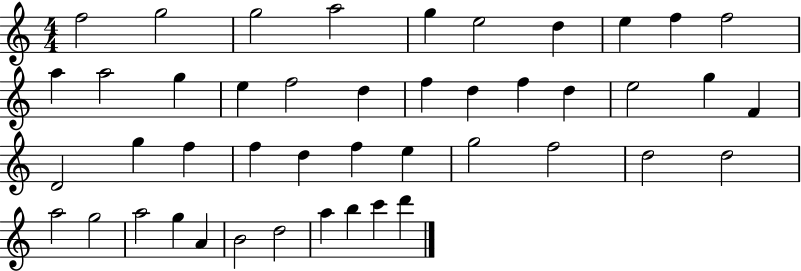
{
  \clef treble
  \numericTimeSignature
  \time 4/4
  \key c \major
  f''2 g''2 | g''2 a''2 | g''4 e''2 d''4 | e''4 f''4 f''2 | \break a''4 a''2 g''4 | e''4 f''2 d''4 | f''4 d''4 f''4 d''4 | e''2 g''4 f'4 | \break d'2 g''4 f''4 | f''4 d''4 f''4 e''4 | g''2 f''2 | d''2 d''2 | \break a''2 g''2 | a''2 g''4 a'4 | b'2 d''2 | a''4 b''4 c'''4 d'''4 | \break \bar "|."
}